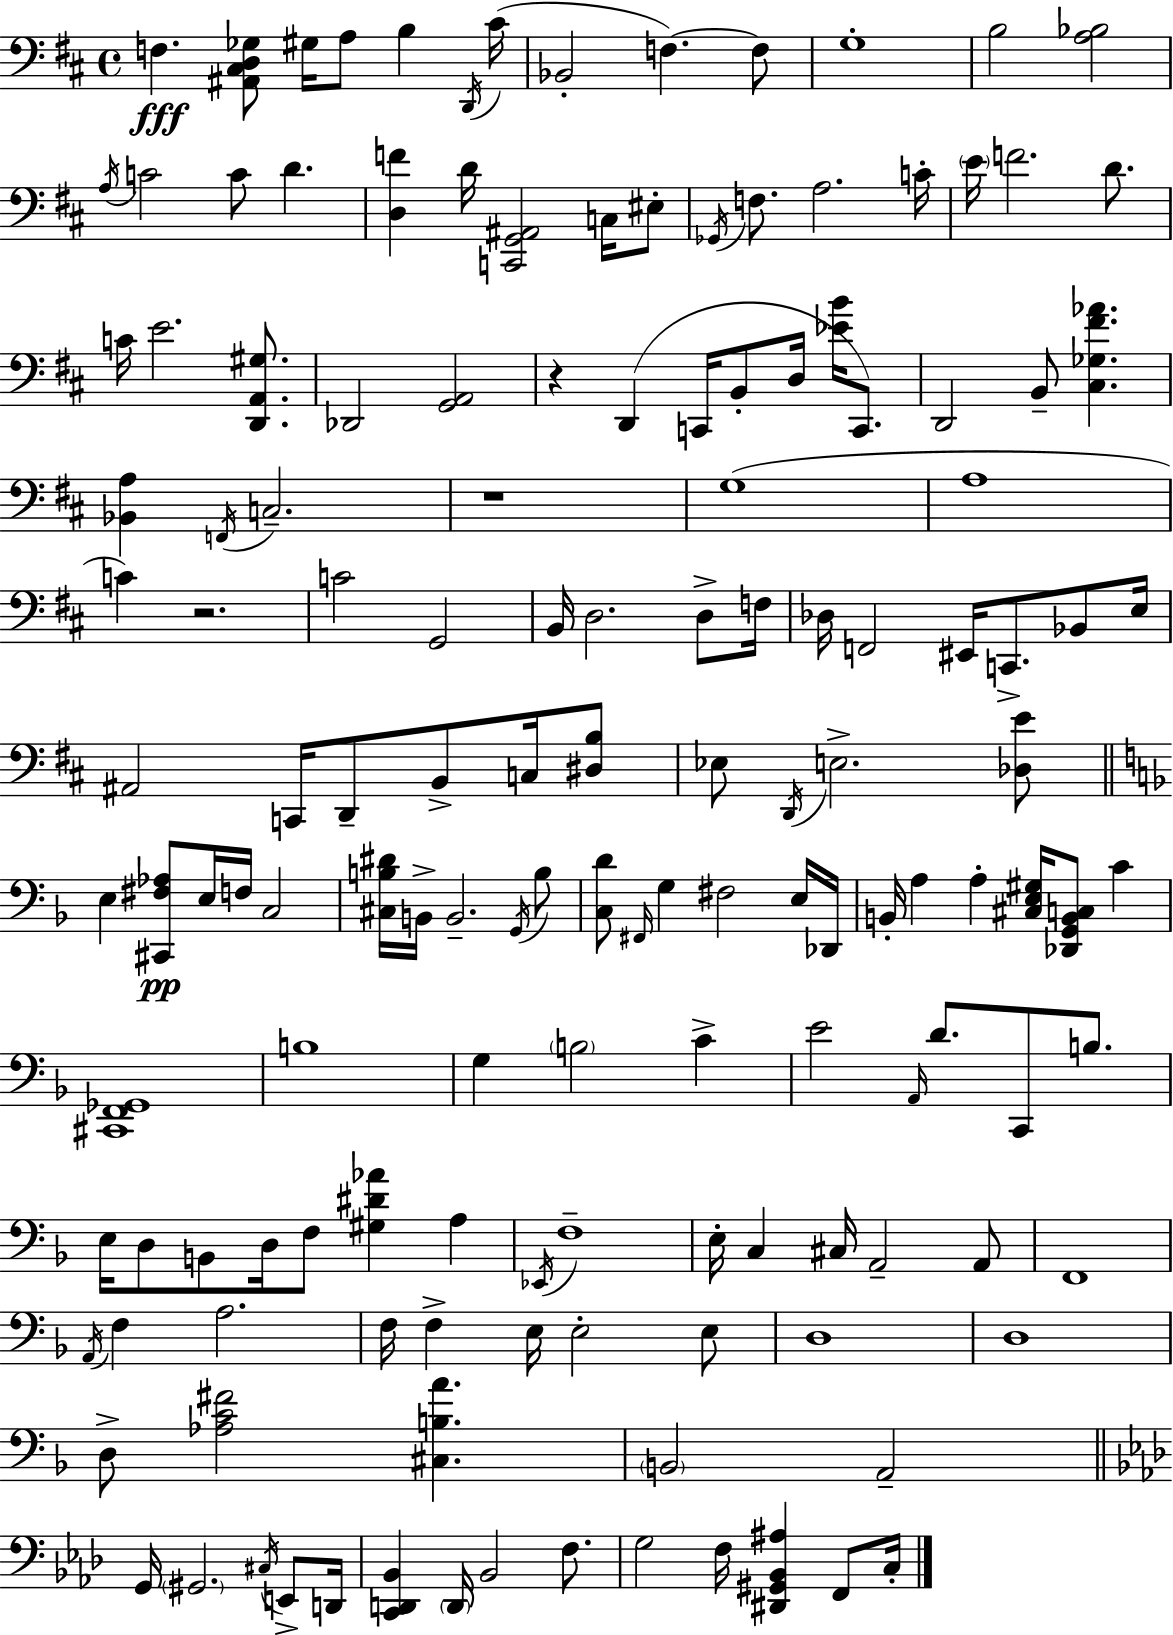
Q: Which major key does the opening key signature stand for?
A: D major